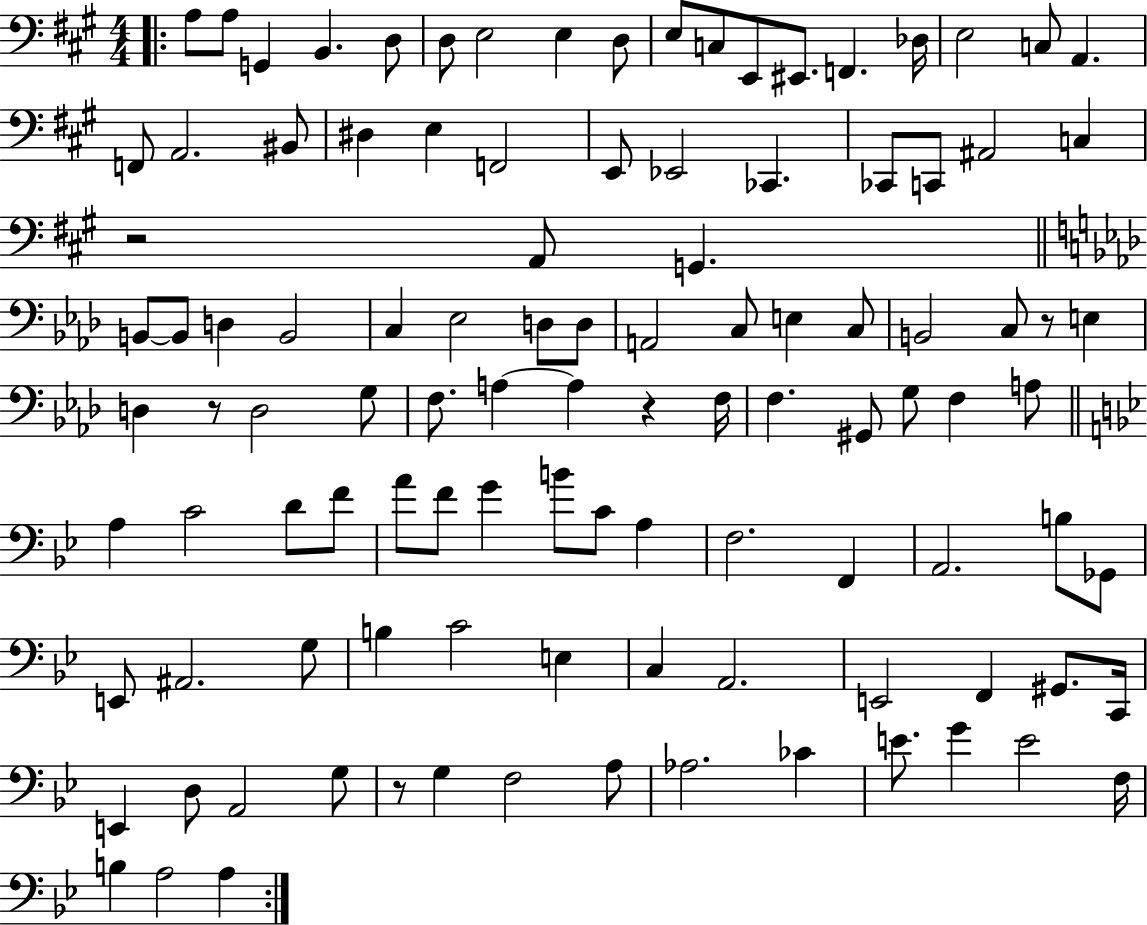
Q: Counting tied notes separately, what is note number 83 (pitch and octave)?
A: A2